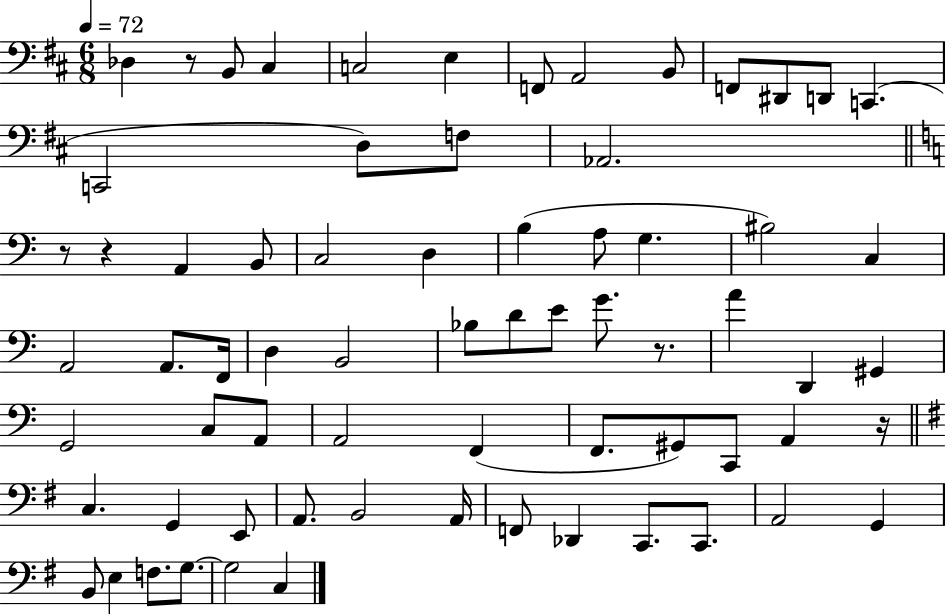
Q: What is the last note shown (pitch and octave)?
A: C3